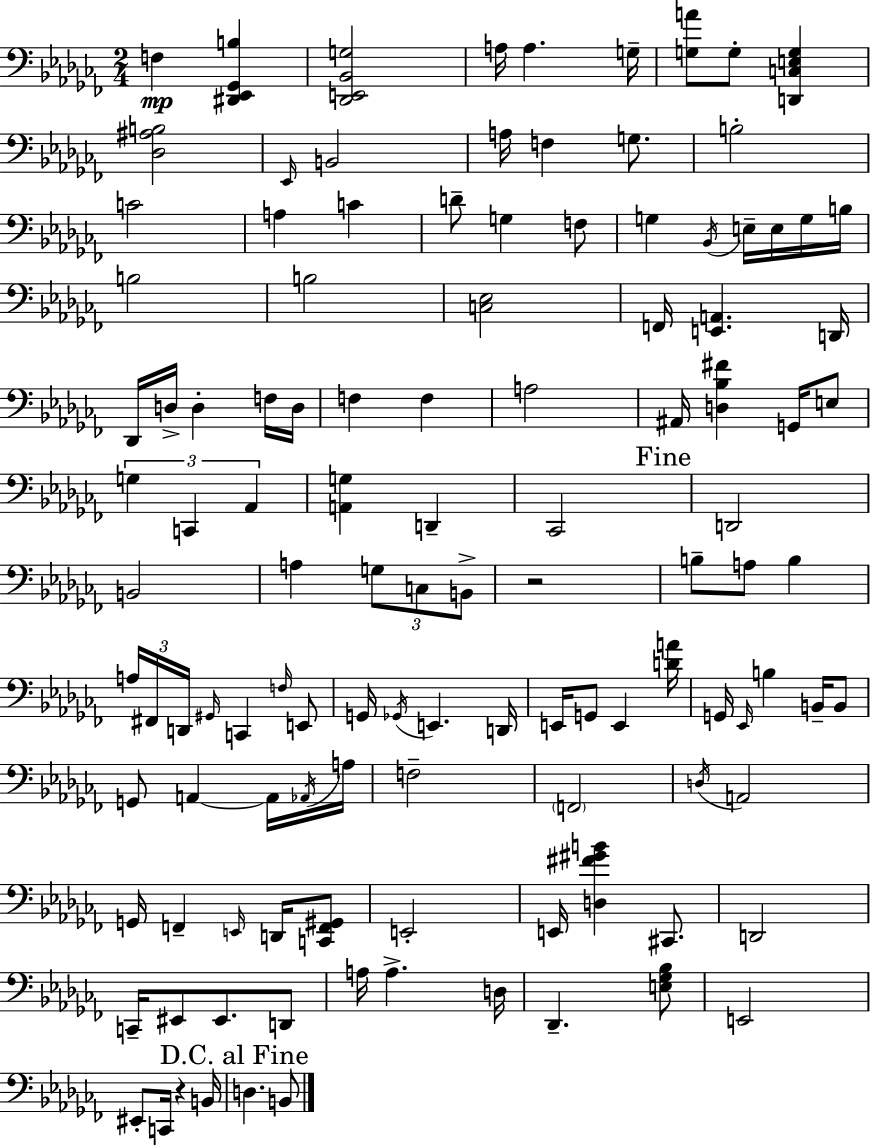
{
  \clef bass
  \numericTimeSignature
  \time 2/4
  \key aes \minor
  f4\mp <dis, ees, ges, b>4 | <des, e, bes, g>2 | a16 a4. g16-- | <g a'>8 g8-. <d, c e g>4 | \break <des ais b>2 | \grace { ees,16 } b,2 | a16 f4 g8. | b2-. | \break c'2 | a4 c'4 | d'8-- g4 f8 | g4 \acciaccatura { bes,16 } e16-- e16 g16 b16 | \break b2 | b2 | <c ees>2 | f,16 <e, a,>4. d,16 | \break des,16 d16-> d4-. f16 d16 | f4 f4 | a2 | ais,16 <d bes fis'>4 g,16 e8 | \break \tuplet 3/2 { g4 c,4 aes,4 } | <a, g>4 d,4-- | ces,2 | \once \override Score.RehearsalMark.break-visibility = #begin-of-line-invisible \once \override Score.RehearsalMark.self-alignment-X = #RIGHT \mark "Fine" d,2 | \break b,2 | a4 \tuplet 3/2 { g8 c8 b,8-> } | r2 | b8-- a8 b4 | \break \tuplet 3/2 { a16 fis,16 d,16 } \grace { gis,16 } c,4 \grace { f16 } e,8 | g,16 \acciaccatura { ges,16 } e,4. d,16 | e,16 g,8 e,4 <d' a'>16 | g,16 \grace { ees,16 } b4 b,16-- b,8 | \break g,8 a,4~ a,16 \acciaccatura { aes,16 } a16 | f2-- | \parenthesize f,2 | \acciaccatura { d16 } a,2 | \break g,16 f,4-- \grace { e,16 } d,16 <c, f, gis,>8 | e,2-. | e,16 <d fis' gis' b'>4 cis,8. | d,2 | \break c,16-- eis,8 eis,8. d,8 | a16 a4.-> d16 | des,4.-- <e ges bes>8 | e,2 | \break eis,8-. c,16 r4 b,16 | d4. b,8 | \once \override Score.RehearsalMark.break-visibility = #begin-of-line-invisible \once \override Score.RehearsalMark.self-alignment-X = #RIGHT \mark "D.C. al Fine" \bar "|."
}